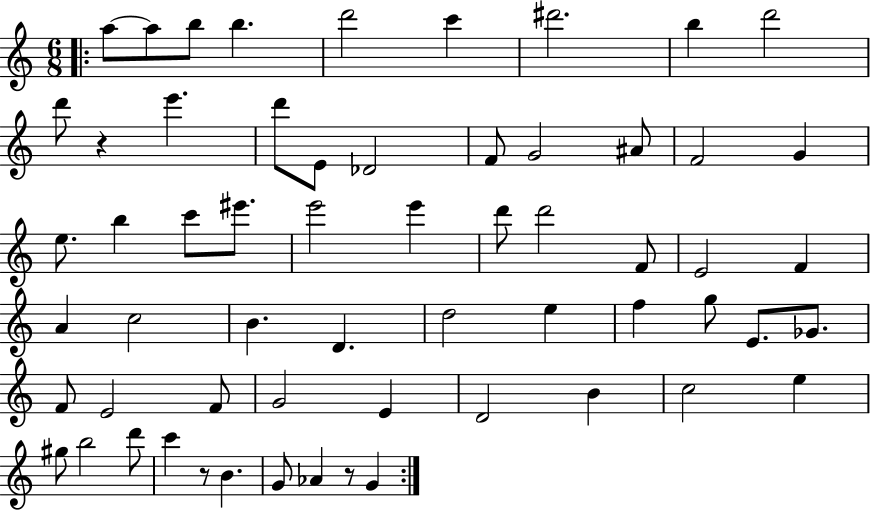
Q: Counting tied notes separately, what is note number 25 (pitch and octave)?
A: E6